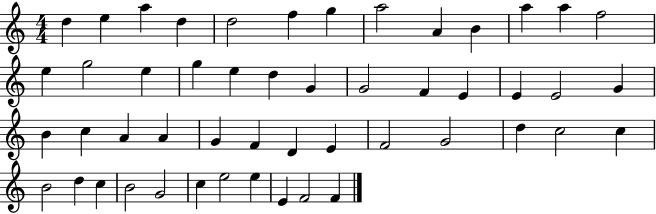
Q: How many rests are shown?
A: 0